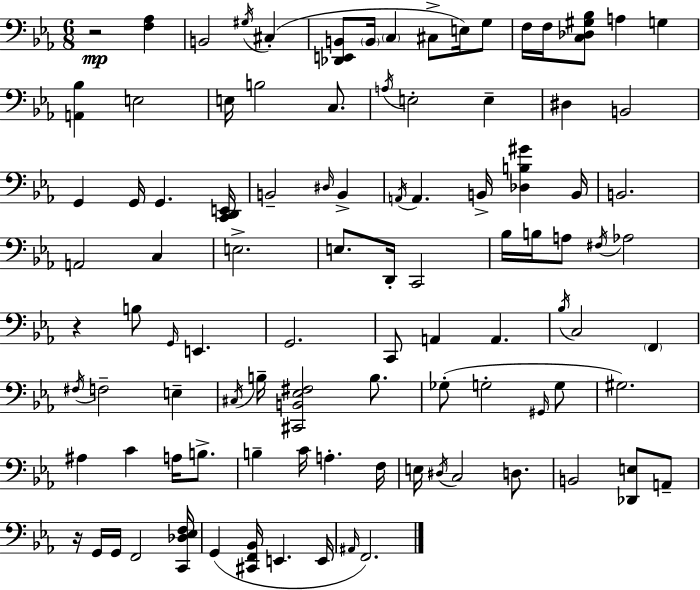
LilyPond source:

{
  \clef bass
  \numericTimeSignature
  \time 6/8
  \key c \minor
  r2\mp <f aes>4 | b,2 \acciaccatura { gis16 } cis4-.( | <des, e, b,>8 \parenthesize b,16 \parenthesize c4 cis8-> e16) g8 | f16 f16 <c des gis bes>8 a4 g4 | \break <a, bes>4 e2 | e16 b2 c8. | \acciaccatura { a16 } e2-. e4-- | dis4 b,2 | \break g,4 g,16 g,4. <c, d, e,>16 | b,2-- \grace { dis16 } b,4-> | \acciaccatura { a,16 } a,4. b,16-> <des b gis'>4 b,16 | b,2. | \break a,2 c4 | e2.-> | e8. d,16-. c,2 | bes16 b16 a8 \acciaccatura { fis16 } aes2 | \break r4 b8 \grace { g,16 } e,4. | g,2. | c,8 a,4 a,4. | \acciaccatura { bes16 } c2 \parenthesize f,4 | \break \acciaccatura { fis16 } f2-- e4-- | \acciaccatura { cis16 } b16-- <cis, b, ees fis>2 b8. | ges8-.( g2-. \grace { gis,16 } g8 | gis2.) | \break ais4 c'4 a16 b8.-> | b4-- c'16 a4.-. f16 | e16 \acciaccatura { dis16 } c2 d8. | b,2 <des, e>8 a,8-- | \break r16 g,16 g,16 f,2 <c, des ees f>16 | g,4( <cis, f, bes,>16 e,4. e,16 | \grace { ais,16 } f,2.) | \bar "|."
}